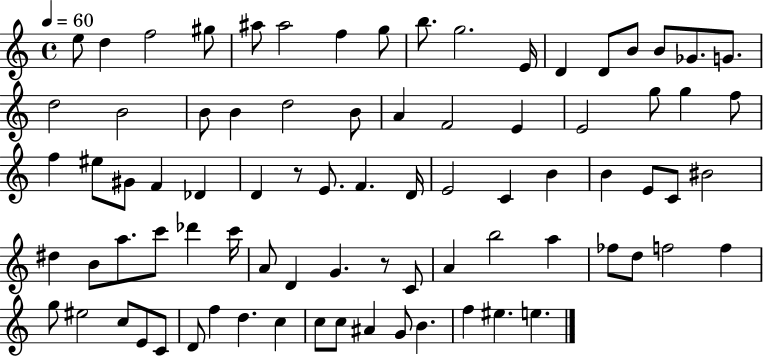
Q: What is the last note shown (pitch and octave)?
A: E5